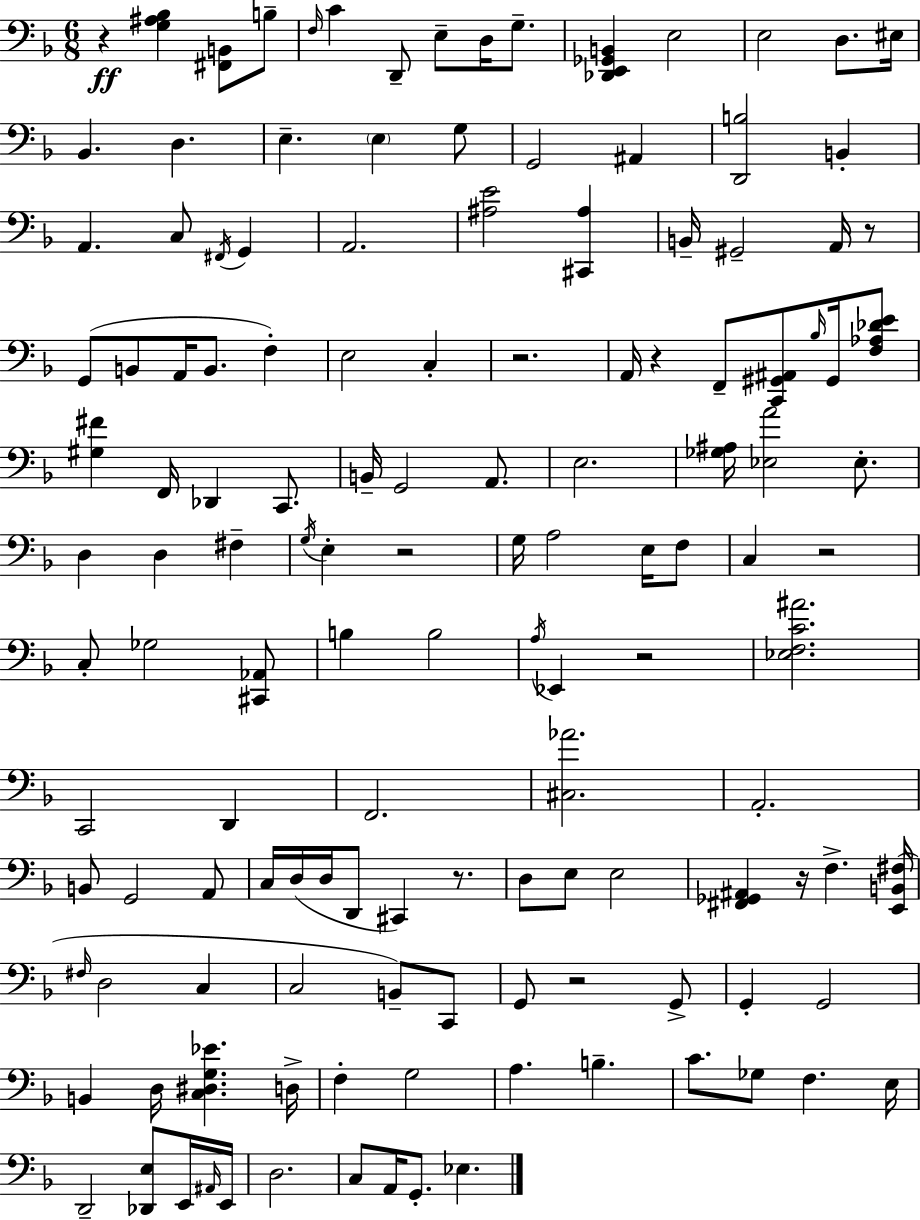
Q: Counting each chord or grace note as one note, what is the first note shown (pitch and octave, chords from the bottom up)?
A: [G3,A#3,Bb3]